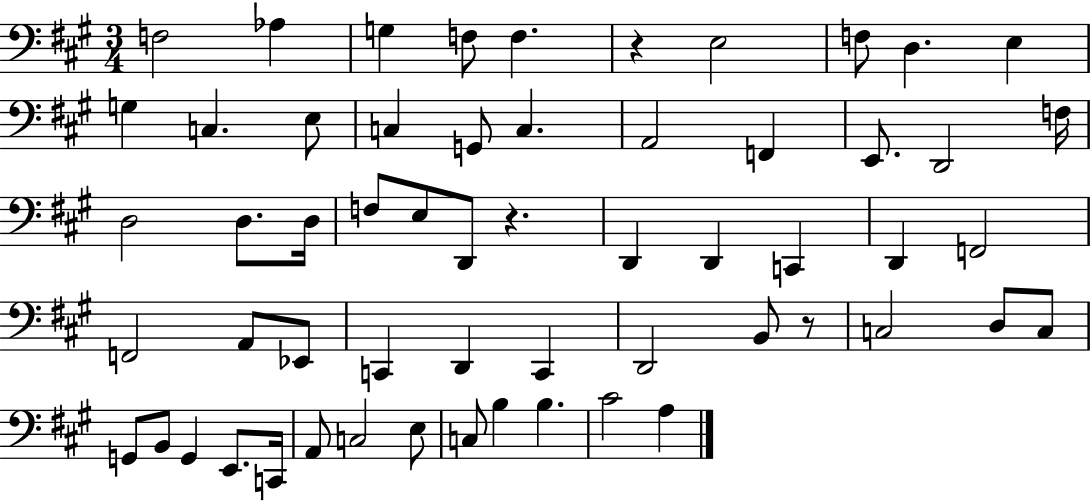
F3/h Ab3/q G3/q F3/e F3/q. R/q E3/h F3/e D3/q. E3/q G3/q C3/q. E3/e C3/q G2/e C3/q. A2/h F2/q E2/e. D2/h F3/s D3/h D3/e. D3/s F3/e E3/e D2/e R/q. D2/q D2/q C2/q D2/q F2/h F2/h A2/e Eb2/e C2/q D2/q C2/q D2/h B2/e R/e C3/h D3/e C3/e G2/e B2/e G2/q E2/e. C2/s A2/e C3/h E3/e C3/e B3/q B3/q. C#4/h A3/q